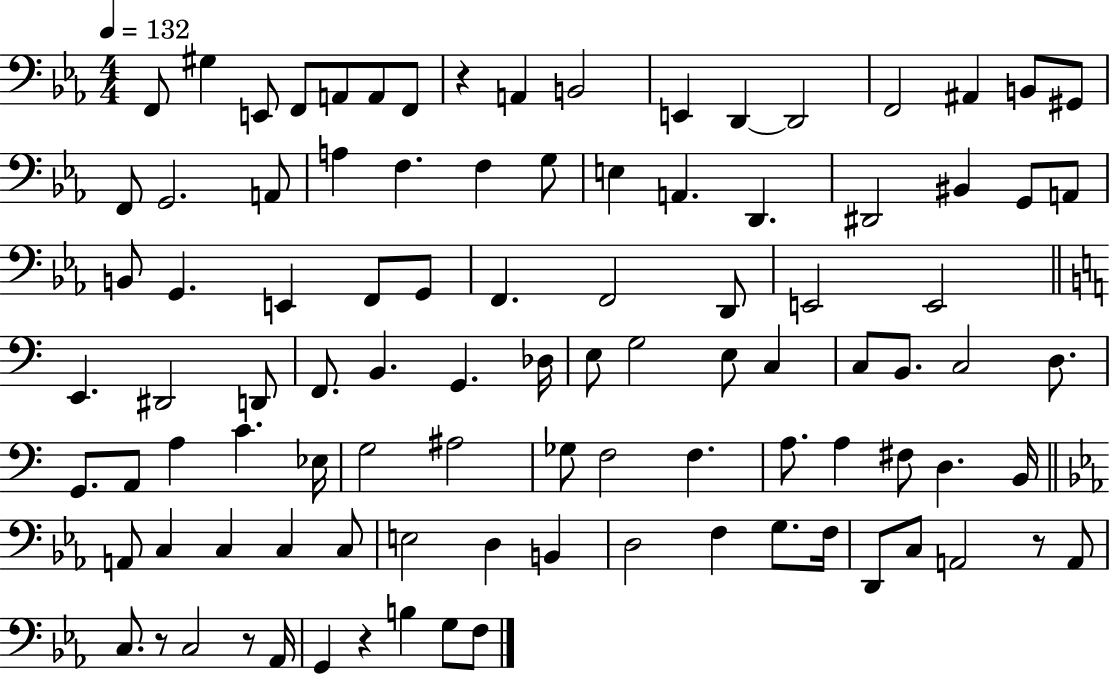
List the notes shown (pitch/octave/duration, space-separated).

F2/e G#3/q E2/e F2/e A2/e A2/e F2/e R/q A2/q B2/h E2/q D2/q D2/h F2/h A#2/q B2/e G#2/e F2/e G2/h. A2/e A3/q F3/q. F3/q G3/e E3/q A2/q. D2/q. D#2/h B#2/q G2/e A2/e B2/e G2/q. E2/q F2/e G2/e F2/q. F2/h D2/e E2/h E2/h E2/q. D#2/h D2/e F2/e. B2/q. G2/q. Db3/s E3/e G3/h E3/e C3/q C3/e B2/e. C3/h D3/e. G2/e. A2/e A3/q C4/q. Eb3/s G3/h A#3/h Gb3/e F3/h F3/q. A3/e. A3/q F#3/e D3/q. B2/s A2/e C3/q C3/q C3/q C3/e E3/h D3/q B2/q D3/h F3/q G3/e. F3/s D2/e C3/e A2/h R/e A2/e C3/e. R/e C3/h R/e Ab2/s G2/q R/q B3/q G3/e F3/e